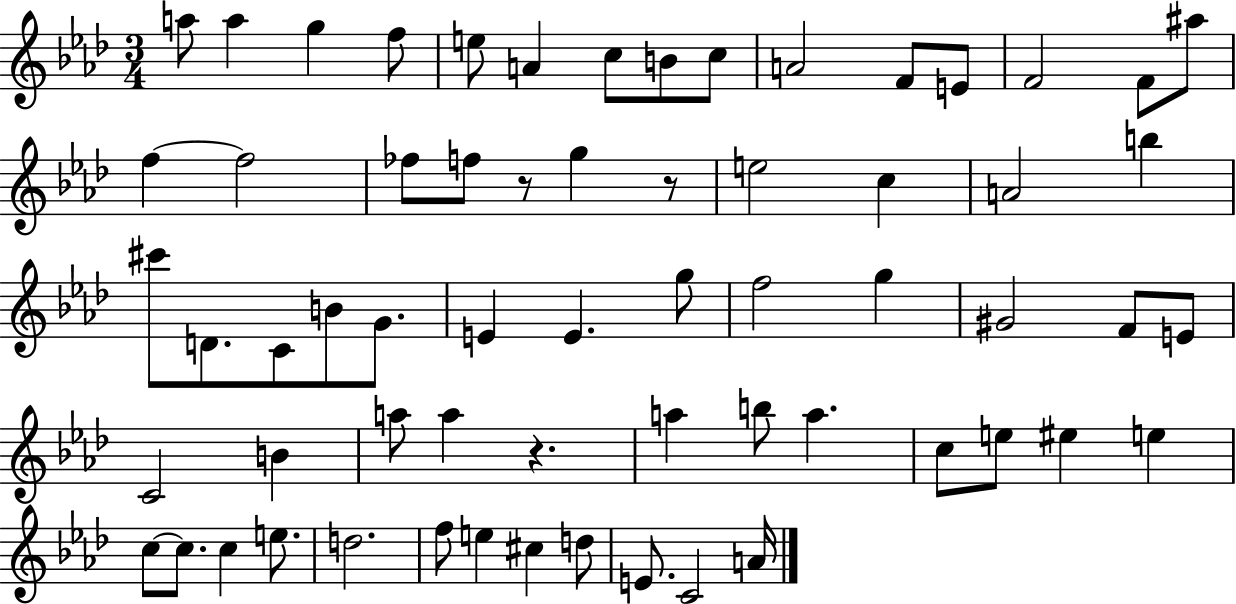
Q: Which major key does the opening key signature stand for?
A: Ab major